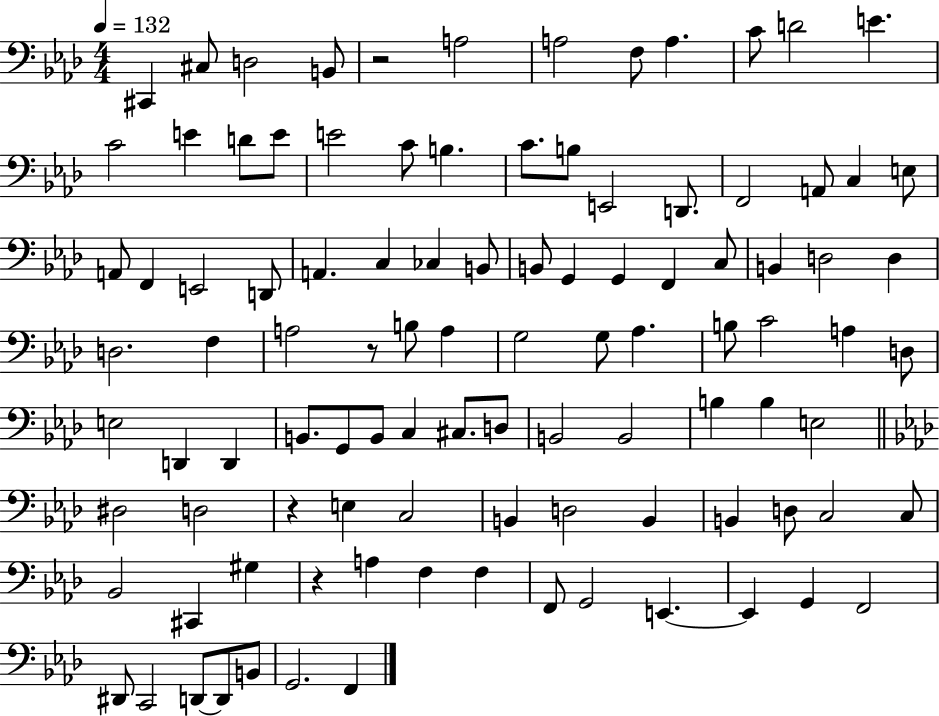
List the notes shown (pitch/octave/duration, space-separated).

C#2/q C#3/e D3/h B2/e R/h A3/h A3/h F3/e A3/q. C4/e D4/h E4/q. C4/h E4/q D4/e E4/e E4/h C4/e B3/q. C4/e. B3/e E2/h D2/e. F2/h A2/e C3/q E3/e A2/e F2/q E2/h D2/e A2/q. C3/q Cb3/q B2/e B2/e G2/q G2/q F2/q C3/e B2/q D3/h D3/q D3/h. F3/q A3/h R/e B3/e A3/q G3/h G3/e Ab3/q. B3/e C4/h A3/q D3/e E3/h D2/q D2/q B2/e. G2/e B2/e C3/q C#3/e. D3/e B2/h B2/h B3/q B3/q E3/h D#3/h D3/h R/q E3/q C3/h B2/q D3/h B2/q B2/q D3/e C3/h C3/e Bb2/h C#2/q G#3/q R/q A3/q F3/q F3/q F2/e G2/h E2/q. E2/q G2/q F2/h D#2/e C2/h D2/e D2/e B2/e G2/h. F2/q